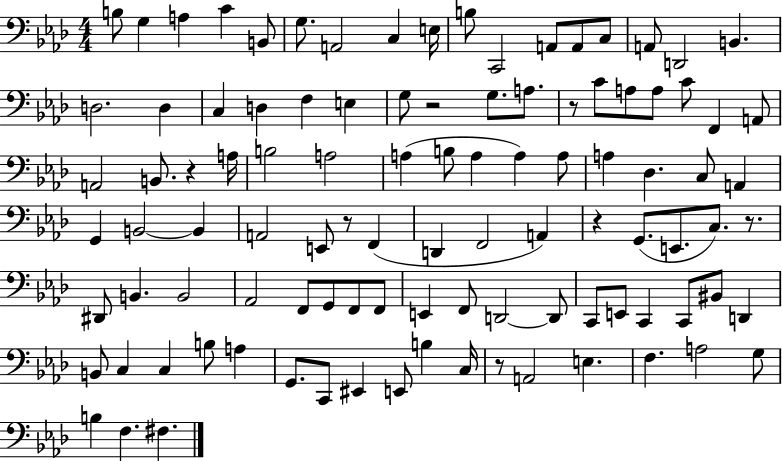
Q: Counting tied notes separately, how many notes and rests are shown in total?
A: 102